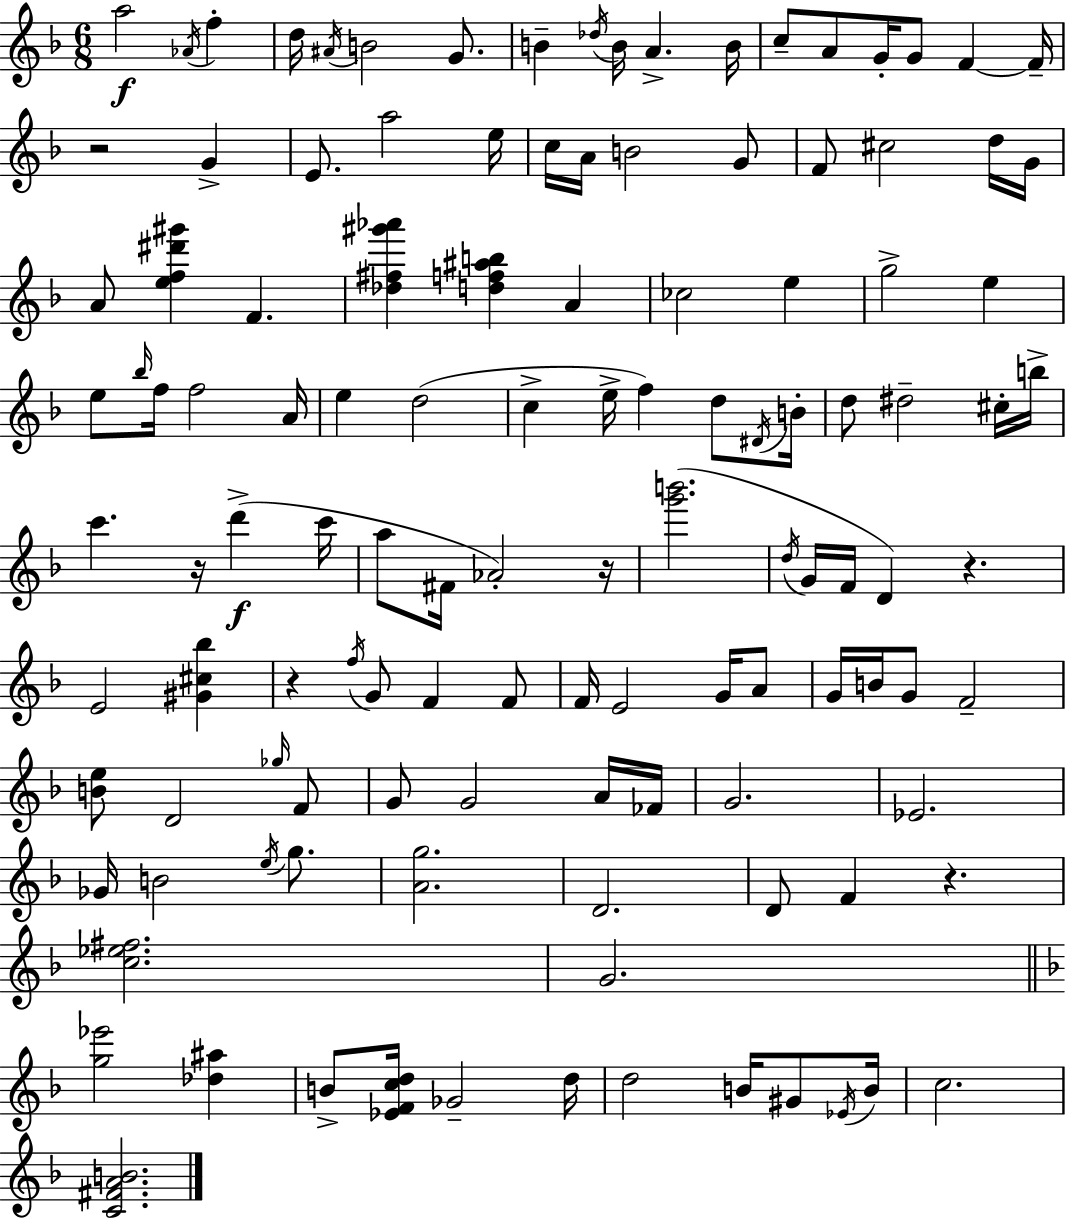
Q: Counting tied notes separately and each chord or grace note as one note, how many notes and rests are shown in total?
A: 121